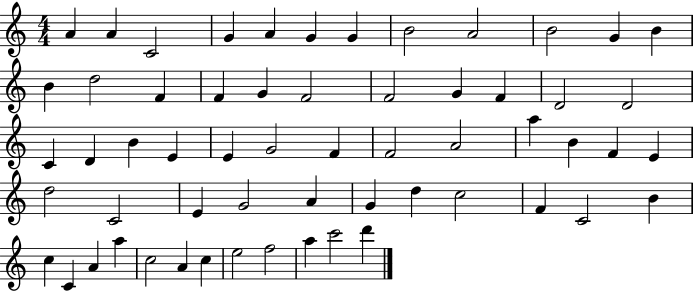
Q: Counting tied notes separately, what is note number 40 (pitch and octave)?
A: G4